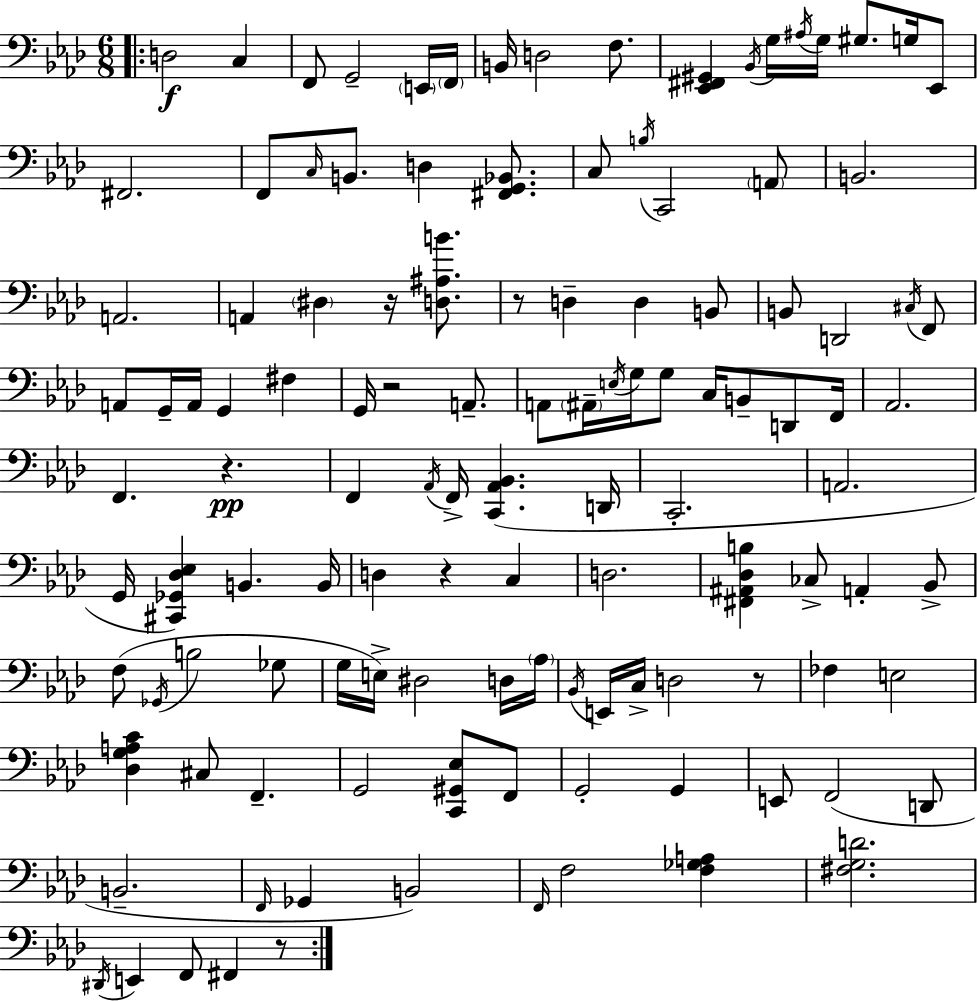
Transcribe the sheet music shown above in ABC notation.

X:1
T:
M:6/8
L:1/8
K:Fm clef=bass
|: !f!=D,4 C,2 | F,, !tenuto!G,,4 =E,,/2 F,,/2 | =B,,/2 =D,4 F,3/2 | [E,,^F,,^G,,]2 {/B,,/2} =G,/2 {/^A,/2} =G,/2 ^G,3/2 =G,/2 E,, |
^F,,6 | F,, {C,/2} =B,,3/2 =D,2 [^F,,G,,_B,,]3/2 | C, {/=B,/2} C,,4 =A,, | =B,,6 |
=A,,6 | =A,,2 ^D,2 z/2 [=D,^A,=B]3/2 | z !tenuto!=D,2 =D,2 =B,, | =B,, =D,,4 {/^C,/2} F,, |
=A,, !tenuto!G,,/2 =A,,/2 G,,2 ^F,2 | G,,/2 z4 !tenuto!=A,,3/2 | =A,, !tenuto!^A,,/2 {/=E,/2} G,/2 G, C,/2 !tenuto!=B,, =D,, F,,/2 | A,,6 |
F,,3 !pp!z3 | F,,2 {/A,,/2} !accent!F,,/2 ([C,,A,,B,,]3 =D,,/2 | .C,,6 | =A,,6 |
G,,/2 [^C,,_G,,D,E,]2) =B,,3 =B,,/2 | =D,2 z2 C,2 | =D,6 | [^F,,^A,,D,=B,]2 !accent!_C, .=A,,2 !accent!_B,, |
(F, {/_G,,/2} =B,4 _G, | G,/2 !accent!=E,/2) ^D,4 =D,/2 A,/2 | {/B,,/2} =E,,/2 !accent!C,/2 =D,4 z | _F,2 =E,4 |
[D,G,=A,C]2 ^C, !tenuto!F,,3 | G,,4 [C,,^G,,E,] F,, | .G,,4 G,,2 | =E,, (F,,4 =D,, |
!tenuto!=B,,6 | {F,,/2} _G,,2 =B,,4) | {F,,/2} F,4 [F,_G,=A,]2 | [^F,G,=D]6 |
{/^D,,/2} =E,,2 F,, ^F,,2 z :|